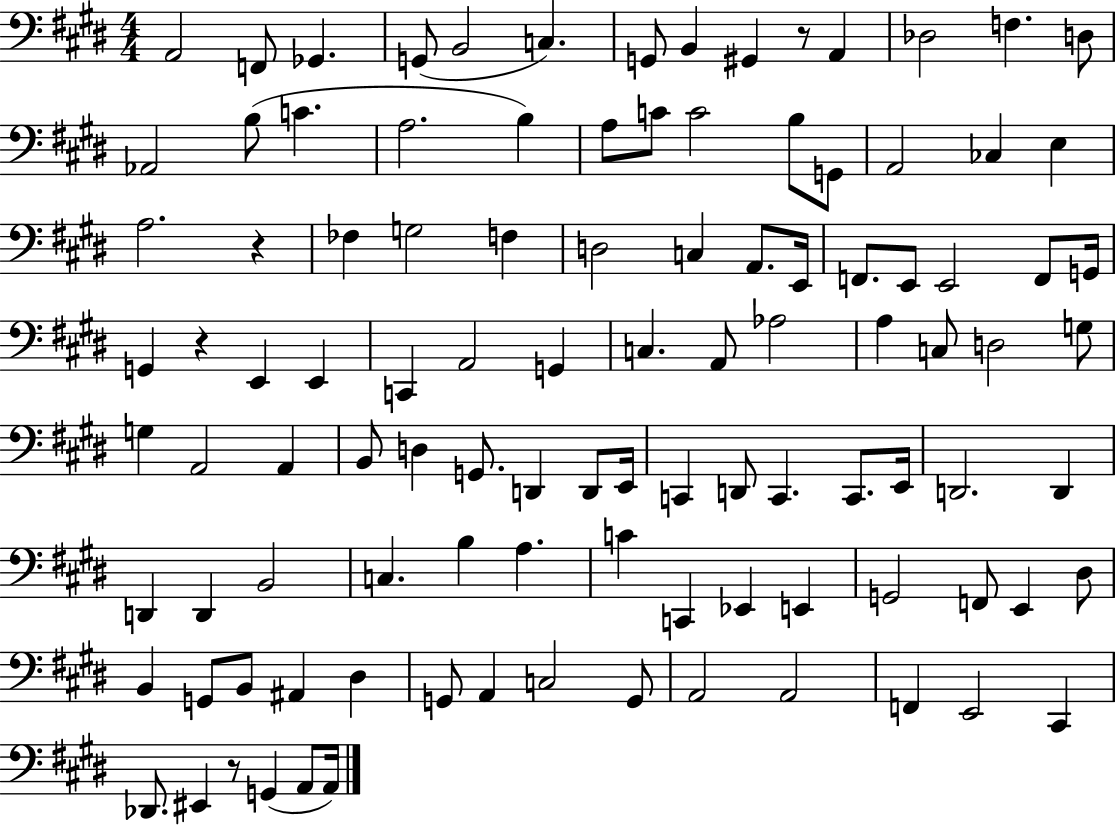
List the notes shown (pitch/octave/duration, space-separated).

A2/h F2/e Gb2/q. G2/e B2/h C3/q. G2/e B2/q G#2/q R/e A2/q Db3/h F3/q. D3/e Ab2/h B3/e C4/q. A3/h. B3/q A3/e C4/e C4/h B3/e G2/e A2/h Cb3/q E3/q A3/h. R/q Fb3/q G3/h F3/q D3/h C3/q A2/e. E2/s F2/e. E2/e E2/h F2/e G2/s G2/q R/q E2/q E2/q C2/q A2/h G2/q C3/q. A2/e Ab3/h A3/q C3/e D3/h G3/e G3/q A2/h A2/q B2/e D3/q G2/e. D2/q D2/e E2/s C2/q D2/e C2/q. C2/e. E2/s D2/h. D2/q D2/q D2/q B2/h C3/q. B3/q A3/q. C4/q C2/q Eb2/q E2/q G2/h F2/e E2/q D#3/e B2/q G2/e B2/e A#2/q D#3/q G2/e A2/q C3/h G2/e A2/h A2/h F2/q E2/h C#2/q Db2/e. E#2/q R/e G2/q A2/e A2/s